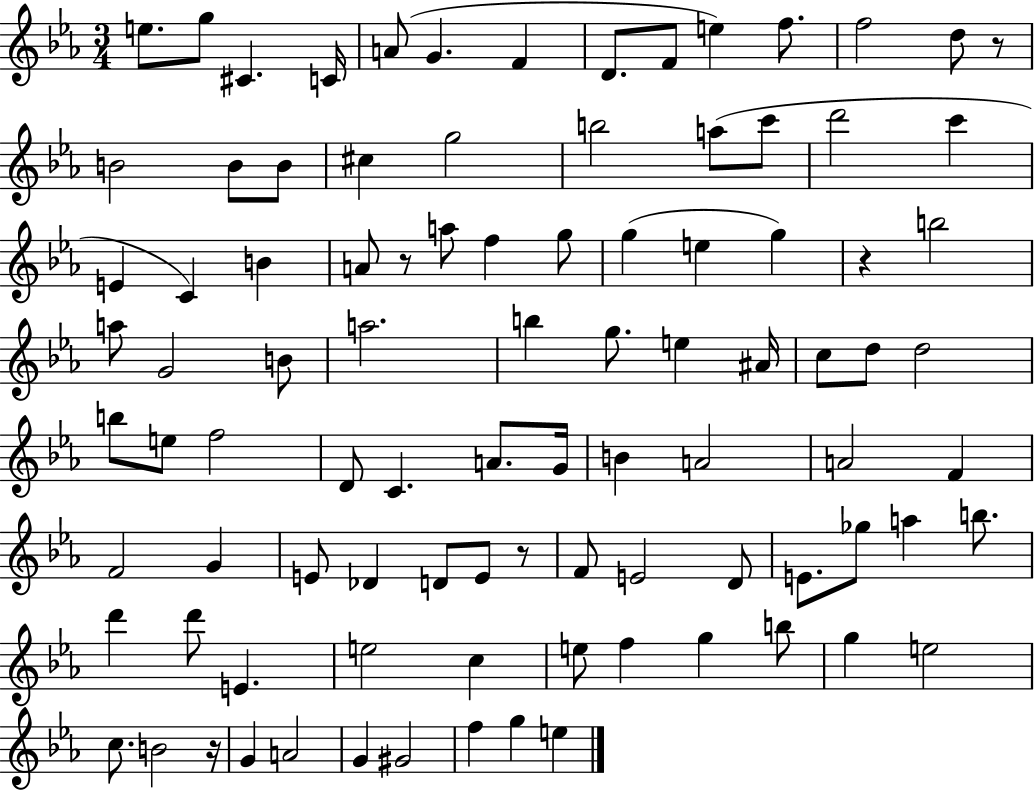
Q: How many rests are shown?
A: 5